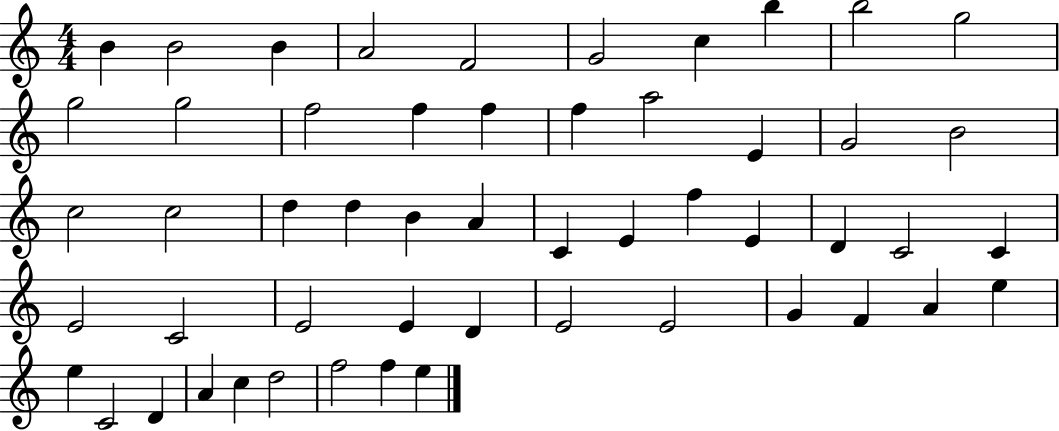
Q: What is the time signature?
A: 4/4